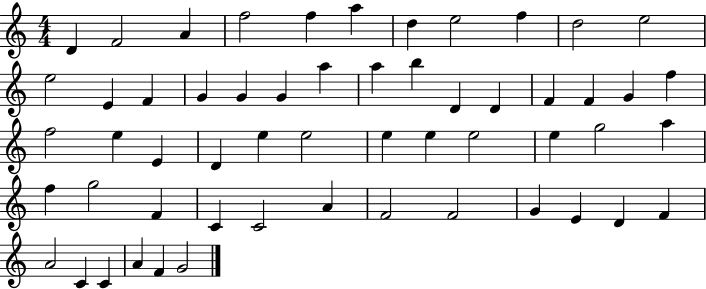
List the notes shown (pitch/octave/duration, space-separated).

D4/q F4/h A4/q F5/h F5/q A5/q D5/q E5/h F5/q D5/h E5/h E5/h E4/q F4/q G4/q G4/q G4/q A5/q A5/q B5/q D4/q D4/q F4/q F4/q G4/q F5/q F5/h E5/q E4/q D4/q E5/q E5/h E5/q E5/q E5/h E5/q G5/h A5/q F5/q G5/h F4/q C4/q C4/h A4/q F4/h F4/h G4/q E4/q D4/q F4/q A4/h C4/q C4/q A4/q F4/q G4/h